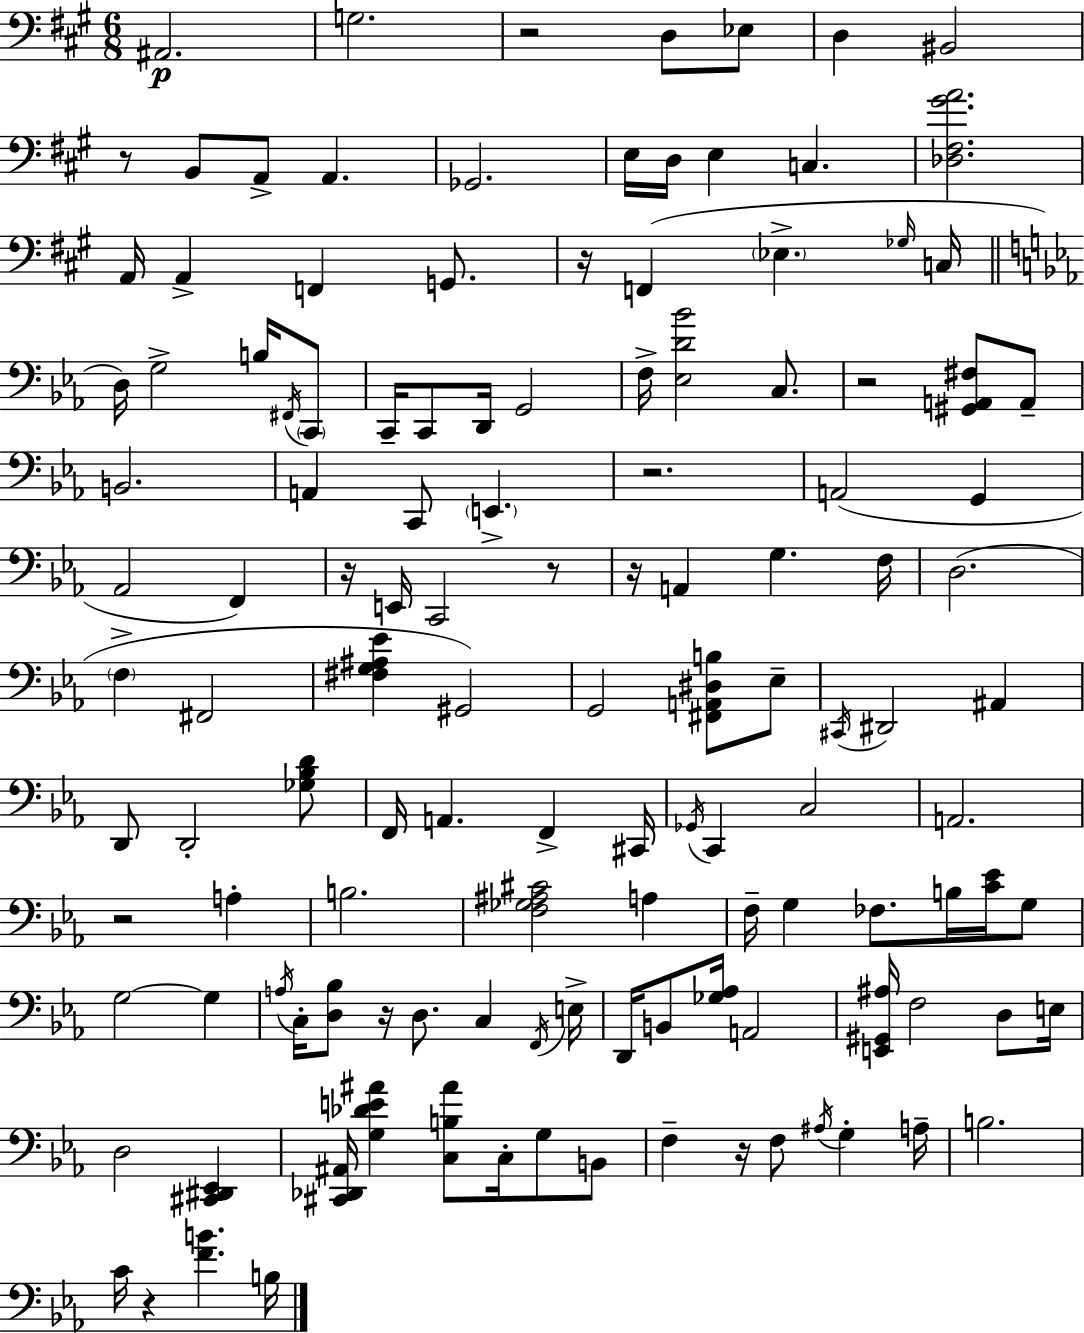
X:1
T:
M:6/8
L:1/8
K:A clef=bass
!p!^A,,6 | =G,6 | z4 D, _E, | D,2 ^B,,4 |
z B,, !accent!A,, A,,3 | _G,,6 | E,/2 D,/2 E,2 =C,3 | [_D,F,GA]6 |
A,,/2 !accent!A,,2 =F,,2 =G,,3/2 | z/2 (=F,,2 !accent!_E,3 {_G,/2} =C,/2 ||
K:Cm clef=bass
D,/2) !accent!G,4 =B,/2 {/^F,,/2} C,, | !tenuto!C,,/2 C,, D,,/2 G,,4 | !accent!F,/2 [E,DB]4 C,3/2 | z4 [^G,,=A,,^F,] !tenuto!=A,, |
=B,,6 | =A,,2 C,, !accent!=E,,3 | z6 | (=A,,4 G,,2 |
A,,4 F,,2) | z/2 =E,,/2 C,,4 z | z/2 =A,,2 G,3 F,/2 | (D,6 |
!accent!F,2 ^F,,4 | [^F,G,^A,E]2 ^G,,4) | G,,4 [^F,,=A,,^D,=B,] !tenuto!E, | {/^C,,/2} ^D,,4 ^A,,2 |
D,, .D,,4 [_G,B,D] | F,,/2 =A,,3 !accent!F,,2 ^C,,/2 | {/_G,,/2} C,,2 C,4 | =A,,6 |
z4 .=A,2 | =B,6 | [F,_G,^A,^C]4 =A,2 | !tenuto!F,/2 G,2 _F,3/2 =B,/2 [CE]/2 G, |
G,4- G,2 | {/=A,/2} .C,/2 [D,B,] z/2 D,3/2 C,2 {/F,,/2} !accent!=E,/2 | D,,/2 =B,, [_G,A,]/2 =A,,4 | [=E,,^G,,^A,]/2 F,4 D, =E,/2 |
D,4 [^C,,^D,,E,,]2 | [^C,,_D,,^A,,]/2 [G,_D=E^A]2 [=C,=B,^A] .=C,/2 G, =B,, | !tenuto!F,2 z/2 F, {/^A,/2} .G,2 !tenuto!=A,/2 | =B,6 |
C/2 z2 [F=B]3 =B,/2 |]